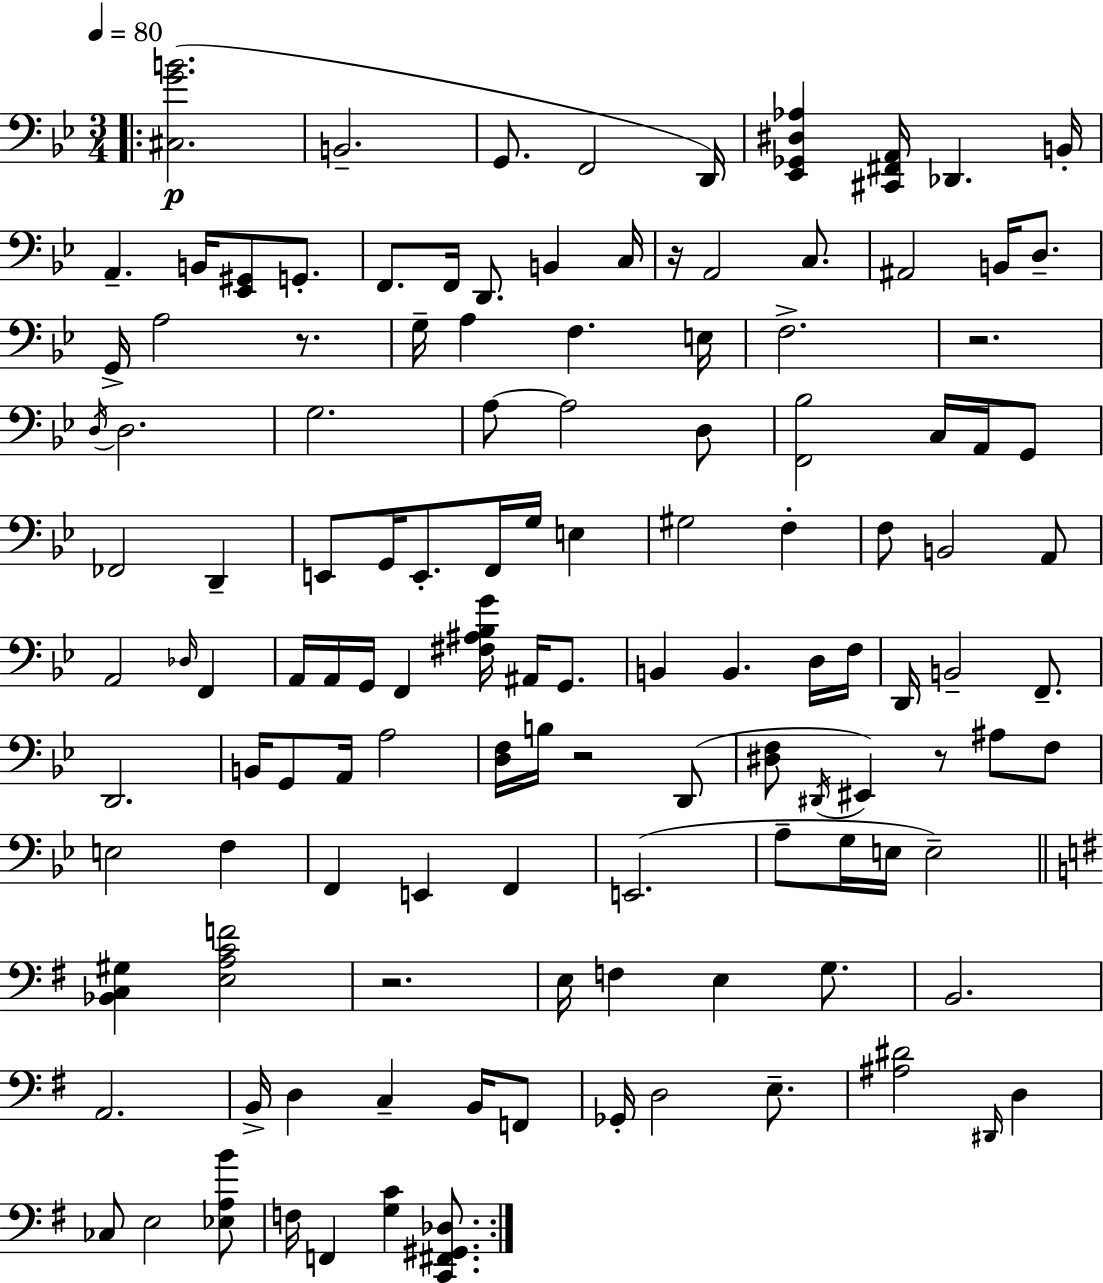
X:1
T:
M:3/4
L:1/8
Q:1/4=80
K:Bb clef=bass
|: (!p![^C,G=B]6 | !tenuto!=B,,6 | G,,3/2 F,,4 D,,/2) | [E,,_G,,^D,_A,]2 [^C,,^F,,=A,,]/2 _D,,3 .=B,,/2 |
!tenuto!A,,3 =B,,/2 [E,,^G,,] .=G,,3/2 | F,,3/2 F,,/2 D,,3/2 =B,,2 C,/2 | z/2 A,,4 C,3/2 | ^A,,4 =B,,/2 !tenuto!D,3/2 |
!accent!G,,/2 A,4 z3/2 | !tenuto!G,/2 A,2 F,3 =E,/2 | !accent!F,6 | z6 |
{/D,/2} D,6 | G,6 | A,- A,4 D, | [F,,B,]4 C,/2 A,,/2 G,, |
_F,,4 !tenuto!D,,2 | =E,, G,,/2 .=E,,3/2 F,,/2 G,/2 =E,2 | ^G,4 .F,2 | F, =B,,4 A,, |
A,,4 {_D,/2} F,,2 | A,,/2 A,,/2 G,,/2 F,,2 [^F,^A,B,G]/2 ^A,,/2 G,,3/2 | =B,,2 =B,,3 D,/2 F,/2 | D,,/2 !tenuto!=B,,4 !tenuto!F,,3/2 |
D,,6 | =B,,/2 G,, A,,/2 A,4 | [D,F,]/2 =B,/2 z4 (D,, | [^D,F,] {/^D,,/2} ^E,,2) z ^A, F, |
=E,4 F,2 | F,,2 =E,,2 F,,2 | (=E,,6 | !tenuto!A, G,/2 =E,/2 !tenuto!=E,4) ||
K:Em clef=bass
[_B,,C,^G,]2 [E,A,C=F]4 | z6 | E,/2 =F,2 E,2 G,3/2 | B,,6 |
A,,6 | !accent!B,,/2 D,2 !tenuto!C,2 B,,/2 =F,, | ._G,,/2 D,4 !tenuto!E,3/2 | [^A,^D]4 {^D,,/2} =D,2 |
_C, E,4 [_E,A,B] | =F,/2 =F,,2 [G,C]2 [C,,^F,,^G,,_D,]3/2 :|